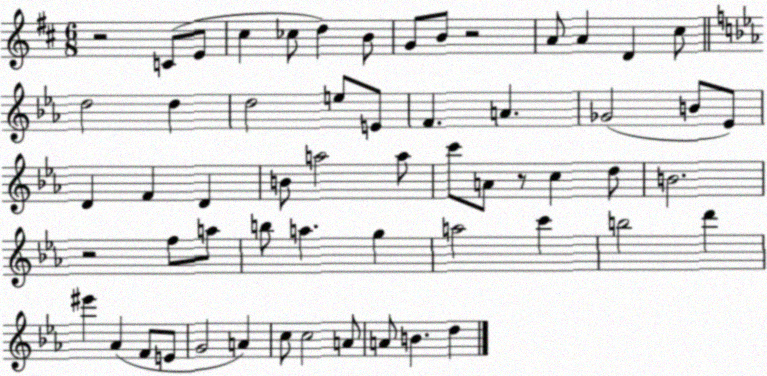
X:1
T:
M:6/8
L:1/8
K:D
z4 (=C E | c2 _c d2) B | G B z4 | A A2 D2 c ||
K:Eb
d4 d2 | d4 =e =E | F3 =A3 | (_G4 =B E) |
D2 F2 D2 | =B =a4 =a | c' =A z c2 d | =B6 |
z4 f =a | =b =a3 g2 | =a4 c'2 | =b4 d'2 |
^e'2 (A2 F =E | G4 =A2) | c c4 =A | =A =B3 d2 |]